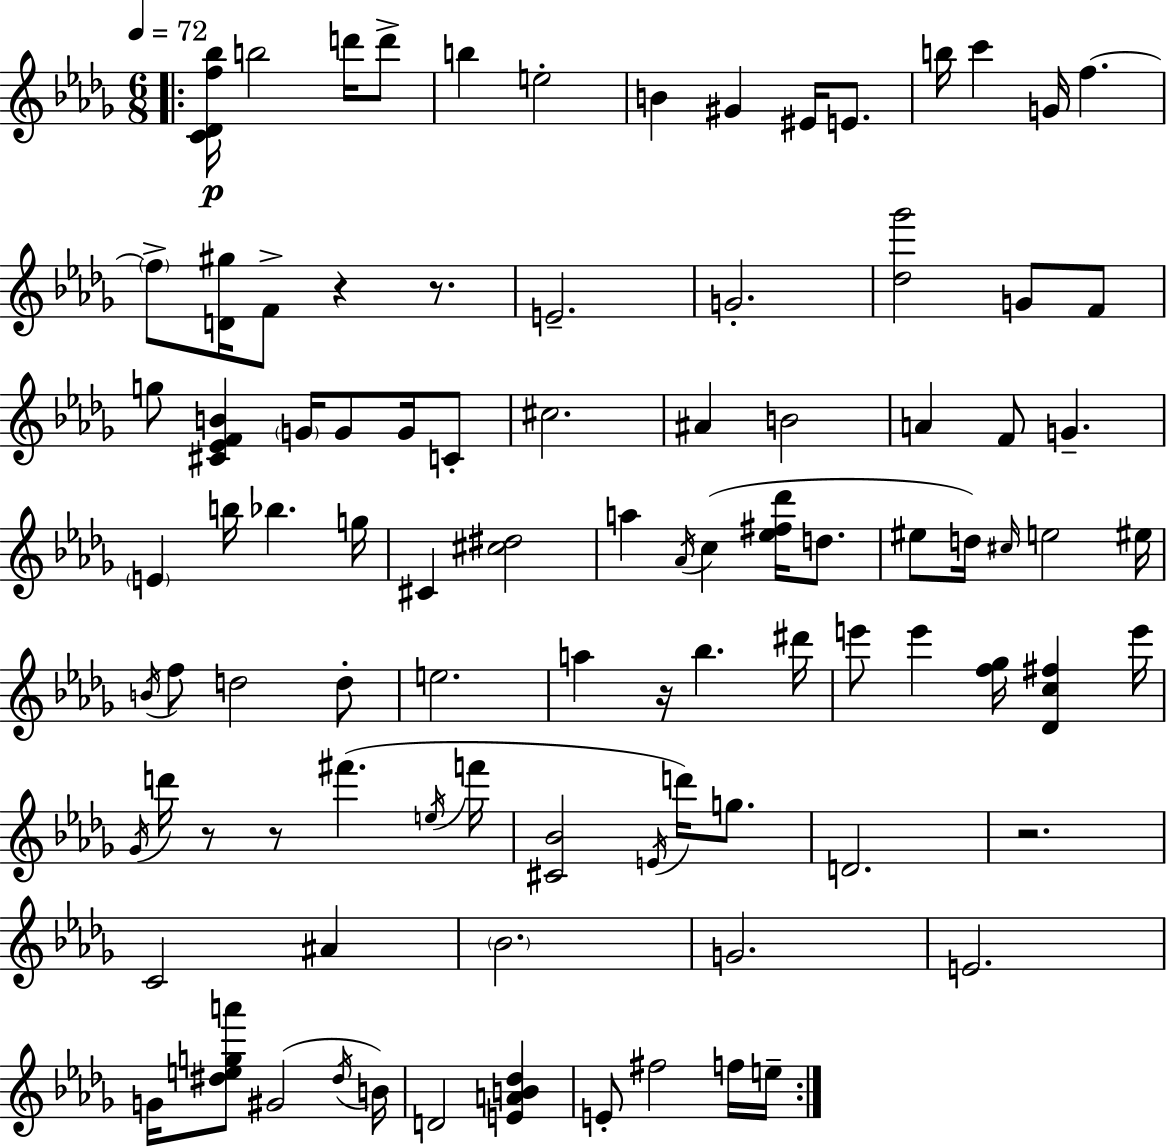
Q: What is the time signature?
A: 6/8